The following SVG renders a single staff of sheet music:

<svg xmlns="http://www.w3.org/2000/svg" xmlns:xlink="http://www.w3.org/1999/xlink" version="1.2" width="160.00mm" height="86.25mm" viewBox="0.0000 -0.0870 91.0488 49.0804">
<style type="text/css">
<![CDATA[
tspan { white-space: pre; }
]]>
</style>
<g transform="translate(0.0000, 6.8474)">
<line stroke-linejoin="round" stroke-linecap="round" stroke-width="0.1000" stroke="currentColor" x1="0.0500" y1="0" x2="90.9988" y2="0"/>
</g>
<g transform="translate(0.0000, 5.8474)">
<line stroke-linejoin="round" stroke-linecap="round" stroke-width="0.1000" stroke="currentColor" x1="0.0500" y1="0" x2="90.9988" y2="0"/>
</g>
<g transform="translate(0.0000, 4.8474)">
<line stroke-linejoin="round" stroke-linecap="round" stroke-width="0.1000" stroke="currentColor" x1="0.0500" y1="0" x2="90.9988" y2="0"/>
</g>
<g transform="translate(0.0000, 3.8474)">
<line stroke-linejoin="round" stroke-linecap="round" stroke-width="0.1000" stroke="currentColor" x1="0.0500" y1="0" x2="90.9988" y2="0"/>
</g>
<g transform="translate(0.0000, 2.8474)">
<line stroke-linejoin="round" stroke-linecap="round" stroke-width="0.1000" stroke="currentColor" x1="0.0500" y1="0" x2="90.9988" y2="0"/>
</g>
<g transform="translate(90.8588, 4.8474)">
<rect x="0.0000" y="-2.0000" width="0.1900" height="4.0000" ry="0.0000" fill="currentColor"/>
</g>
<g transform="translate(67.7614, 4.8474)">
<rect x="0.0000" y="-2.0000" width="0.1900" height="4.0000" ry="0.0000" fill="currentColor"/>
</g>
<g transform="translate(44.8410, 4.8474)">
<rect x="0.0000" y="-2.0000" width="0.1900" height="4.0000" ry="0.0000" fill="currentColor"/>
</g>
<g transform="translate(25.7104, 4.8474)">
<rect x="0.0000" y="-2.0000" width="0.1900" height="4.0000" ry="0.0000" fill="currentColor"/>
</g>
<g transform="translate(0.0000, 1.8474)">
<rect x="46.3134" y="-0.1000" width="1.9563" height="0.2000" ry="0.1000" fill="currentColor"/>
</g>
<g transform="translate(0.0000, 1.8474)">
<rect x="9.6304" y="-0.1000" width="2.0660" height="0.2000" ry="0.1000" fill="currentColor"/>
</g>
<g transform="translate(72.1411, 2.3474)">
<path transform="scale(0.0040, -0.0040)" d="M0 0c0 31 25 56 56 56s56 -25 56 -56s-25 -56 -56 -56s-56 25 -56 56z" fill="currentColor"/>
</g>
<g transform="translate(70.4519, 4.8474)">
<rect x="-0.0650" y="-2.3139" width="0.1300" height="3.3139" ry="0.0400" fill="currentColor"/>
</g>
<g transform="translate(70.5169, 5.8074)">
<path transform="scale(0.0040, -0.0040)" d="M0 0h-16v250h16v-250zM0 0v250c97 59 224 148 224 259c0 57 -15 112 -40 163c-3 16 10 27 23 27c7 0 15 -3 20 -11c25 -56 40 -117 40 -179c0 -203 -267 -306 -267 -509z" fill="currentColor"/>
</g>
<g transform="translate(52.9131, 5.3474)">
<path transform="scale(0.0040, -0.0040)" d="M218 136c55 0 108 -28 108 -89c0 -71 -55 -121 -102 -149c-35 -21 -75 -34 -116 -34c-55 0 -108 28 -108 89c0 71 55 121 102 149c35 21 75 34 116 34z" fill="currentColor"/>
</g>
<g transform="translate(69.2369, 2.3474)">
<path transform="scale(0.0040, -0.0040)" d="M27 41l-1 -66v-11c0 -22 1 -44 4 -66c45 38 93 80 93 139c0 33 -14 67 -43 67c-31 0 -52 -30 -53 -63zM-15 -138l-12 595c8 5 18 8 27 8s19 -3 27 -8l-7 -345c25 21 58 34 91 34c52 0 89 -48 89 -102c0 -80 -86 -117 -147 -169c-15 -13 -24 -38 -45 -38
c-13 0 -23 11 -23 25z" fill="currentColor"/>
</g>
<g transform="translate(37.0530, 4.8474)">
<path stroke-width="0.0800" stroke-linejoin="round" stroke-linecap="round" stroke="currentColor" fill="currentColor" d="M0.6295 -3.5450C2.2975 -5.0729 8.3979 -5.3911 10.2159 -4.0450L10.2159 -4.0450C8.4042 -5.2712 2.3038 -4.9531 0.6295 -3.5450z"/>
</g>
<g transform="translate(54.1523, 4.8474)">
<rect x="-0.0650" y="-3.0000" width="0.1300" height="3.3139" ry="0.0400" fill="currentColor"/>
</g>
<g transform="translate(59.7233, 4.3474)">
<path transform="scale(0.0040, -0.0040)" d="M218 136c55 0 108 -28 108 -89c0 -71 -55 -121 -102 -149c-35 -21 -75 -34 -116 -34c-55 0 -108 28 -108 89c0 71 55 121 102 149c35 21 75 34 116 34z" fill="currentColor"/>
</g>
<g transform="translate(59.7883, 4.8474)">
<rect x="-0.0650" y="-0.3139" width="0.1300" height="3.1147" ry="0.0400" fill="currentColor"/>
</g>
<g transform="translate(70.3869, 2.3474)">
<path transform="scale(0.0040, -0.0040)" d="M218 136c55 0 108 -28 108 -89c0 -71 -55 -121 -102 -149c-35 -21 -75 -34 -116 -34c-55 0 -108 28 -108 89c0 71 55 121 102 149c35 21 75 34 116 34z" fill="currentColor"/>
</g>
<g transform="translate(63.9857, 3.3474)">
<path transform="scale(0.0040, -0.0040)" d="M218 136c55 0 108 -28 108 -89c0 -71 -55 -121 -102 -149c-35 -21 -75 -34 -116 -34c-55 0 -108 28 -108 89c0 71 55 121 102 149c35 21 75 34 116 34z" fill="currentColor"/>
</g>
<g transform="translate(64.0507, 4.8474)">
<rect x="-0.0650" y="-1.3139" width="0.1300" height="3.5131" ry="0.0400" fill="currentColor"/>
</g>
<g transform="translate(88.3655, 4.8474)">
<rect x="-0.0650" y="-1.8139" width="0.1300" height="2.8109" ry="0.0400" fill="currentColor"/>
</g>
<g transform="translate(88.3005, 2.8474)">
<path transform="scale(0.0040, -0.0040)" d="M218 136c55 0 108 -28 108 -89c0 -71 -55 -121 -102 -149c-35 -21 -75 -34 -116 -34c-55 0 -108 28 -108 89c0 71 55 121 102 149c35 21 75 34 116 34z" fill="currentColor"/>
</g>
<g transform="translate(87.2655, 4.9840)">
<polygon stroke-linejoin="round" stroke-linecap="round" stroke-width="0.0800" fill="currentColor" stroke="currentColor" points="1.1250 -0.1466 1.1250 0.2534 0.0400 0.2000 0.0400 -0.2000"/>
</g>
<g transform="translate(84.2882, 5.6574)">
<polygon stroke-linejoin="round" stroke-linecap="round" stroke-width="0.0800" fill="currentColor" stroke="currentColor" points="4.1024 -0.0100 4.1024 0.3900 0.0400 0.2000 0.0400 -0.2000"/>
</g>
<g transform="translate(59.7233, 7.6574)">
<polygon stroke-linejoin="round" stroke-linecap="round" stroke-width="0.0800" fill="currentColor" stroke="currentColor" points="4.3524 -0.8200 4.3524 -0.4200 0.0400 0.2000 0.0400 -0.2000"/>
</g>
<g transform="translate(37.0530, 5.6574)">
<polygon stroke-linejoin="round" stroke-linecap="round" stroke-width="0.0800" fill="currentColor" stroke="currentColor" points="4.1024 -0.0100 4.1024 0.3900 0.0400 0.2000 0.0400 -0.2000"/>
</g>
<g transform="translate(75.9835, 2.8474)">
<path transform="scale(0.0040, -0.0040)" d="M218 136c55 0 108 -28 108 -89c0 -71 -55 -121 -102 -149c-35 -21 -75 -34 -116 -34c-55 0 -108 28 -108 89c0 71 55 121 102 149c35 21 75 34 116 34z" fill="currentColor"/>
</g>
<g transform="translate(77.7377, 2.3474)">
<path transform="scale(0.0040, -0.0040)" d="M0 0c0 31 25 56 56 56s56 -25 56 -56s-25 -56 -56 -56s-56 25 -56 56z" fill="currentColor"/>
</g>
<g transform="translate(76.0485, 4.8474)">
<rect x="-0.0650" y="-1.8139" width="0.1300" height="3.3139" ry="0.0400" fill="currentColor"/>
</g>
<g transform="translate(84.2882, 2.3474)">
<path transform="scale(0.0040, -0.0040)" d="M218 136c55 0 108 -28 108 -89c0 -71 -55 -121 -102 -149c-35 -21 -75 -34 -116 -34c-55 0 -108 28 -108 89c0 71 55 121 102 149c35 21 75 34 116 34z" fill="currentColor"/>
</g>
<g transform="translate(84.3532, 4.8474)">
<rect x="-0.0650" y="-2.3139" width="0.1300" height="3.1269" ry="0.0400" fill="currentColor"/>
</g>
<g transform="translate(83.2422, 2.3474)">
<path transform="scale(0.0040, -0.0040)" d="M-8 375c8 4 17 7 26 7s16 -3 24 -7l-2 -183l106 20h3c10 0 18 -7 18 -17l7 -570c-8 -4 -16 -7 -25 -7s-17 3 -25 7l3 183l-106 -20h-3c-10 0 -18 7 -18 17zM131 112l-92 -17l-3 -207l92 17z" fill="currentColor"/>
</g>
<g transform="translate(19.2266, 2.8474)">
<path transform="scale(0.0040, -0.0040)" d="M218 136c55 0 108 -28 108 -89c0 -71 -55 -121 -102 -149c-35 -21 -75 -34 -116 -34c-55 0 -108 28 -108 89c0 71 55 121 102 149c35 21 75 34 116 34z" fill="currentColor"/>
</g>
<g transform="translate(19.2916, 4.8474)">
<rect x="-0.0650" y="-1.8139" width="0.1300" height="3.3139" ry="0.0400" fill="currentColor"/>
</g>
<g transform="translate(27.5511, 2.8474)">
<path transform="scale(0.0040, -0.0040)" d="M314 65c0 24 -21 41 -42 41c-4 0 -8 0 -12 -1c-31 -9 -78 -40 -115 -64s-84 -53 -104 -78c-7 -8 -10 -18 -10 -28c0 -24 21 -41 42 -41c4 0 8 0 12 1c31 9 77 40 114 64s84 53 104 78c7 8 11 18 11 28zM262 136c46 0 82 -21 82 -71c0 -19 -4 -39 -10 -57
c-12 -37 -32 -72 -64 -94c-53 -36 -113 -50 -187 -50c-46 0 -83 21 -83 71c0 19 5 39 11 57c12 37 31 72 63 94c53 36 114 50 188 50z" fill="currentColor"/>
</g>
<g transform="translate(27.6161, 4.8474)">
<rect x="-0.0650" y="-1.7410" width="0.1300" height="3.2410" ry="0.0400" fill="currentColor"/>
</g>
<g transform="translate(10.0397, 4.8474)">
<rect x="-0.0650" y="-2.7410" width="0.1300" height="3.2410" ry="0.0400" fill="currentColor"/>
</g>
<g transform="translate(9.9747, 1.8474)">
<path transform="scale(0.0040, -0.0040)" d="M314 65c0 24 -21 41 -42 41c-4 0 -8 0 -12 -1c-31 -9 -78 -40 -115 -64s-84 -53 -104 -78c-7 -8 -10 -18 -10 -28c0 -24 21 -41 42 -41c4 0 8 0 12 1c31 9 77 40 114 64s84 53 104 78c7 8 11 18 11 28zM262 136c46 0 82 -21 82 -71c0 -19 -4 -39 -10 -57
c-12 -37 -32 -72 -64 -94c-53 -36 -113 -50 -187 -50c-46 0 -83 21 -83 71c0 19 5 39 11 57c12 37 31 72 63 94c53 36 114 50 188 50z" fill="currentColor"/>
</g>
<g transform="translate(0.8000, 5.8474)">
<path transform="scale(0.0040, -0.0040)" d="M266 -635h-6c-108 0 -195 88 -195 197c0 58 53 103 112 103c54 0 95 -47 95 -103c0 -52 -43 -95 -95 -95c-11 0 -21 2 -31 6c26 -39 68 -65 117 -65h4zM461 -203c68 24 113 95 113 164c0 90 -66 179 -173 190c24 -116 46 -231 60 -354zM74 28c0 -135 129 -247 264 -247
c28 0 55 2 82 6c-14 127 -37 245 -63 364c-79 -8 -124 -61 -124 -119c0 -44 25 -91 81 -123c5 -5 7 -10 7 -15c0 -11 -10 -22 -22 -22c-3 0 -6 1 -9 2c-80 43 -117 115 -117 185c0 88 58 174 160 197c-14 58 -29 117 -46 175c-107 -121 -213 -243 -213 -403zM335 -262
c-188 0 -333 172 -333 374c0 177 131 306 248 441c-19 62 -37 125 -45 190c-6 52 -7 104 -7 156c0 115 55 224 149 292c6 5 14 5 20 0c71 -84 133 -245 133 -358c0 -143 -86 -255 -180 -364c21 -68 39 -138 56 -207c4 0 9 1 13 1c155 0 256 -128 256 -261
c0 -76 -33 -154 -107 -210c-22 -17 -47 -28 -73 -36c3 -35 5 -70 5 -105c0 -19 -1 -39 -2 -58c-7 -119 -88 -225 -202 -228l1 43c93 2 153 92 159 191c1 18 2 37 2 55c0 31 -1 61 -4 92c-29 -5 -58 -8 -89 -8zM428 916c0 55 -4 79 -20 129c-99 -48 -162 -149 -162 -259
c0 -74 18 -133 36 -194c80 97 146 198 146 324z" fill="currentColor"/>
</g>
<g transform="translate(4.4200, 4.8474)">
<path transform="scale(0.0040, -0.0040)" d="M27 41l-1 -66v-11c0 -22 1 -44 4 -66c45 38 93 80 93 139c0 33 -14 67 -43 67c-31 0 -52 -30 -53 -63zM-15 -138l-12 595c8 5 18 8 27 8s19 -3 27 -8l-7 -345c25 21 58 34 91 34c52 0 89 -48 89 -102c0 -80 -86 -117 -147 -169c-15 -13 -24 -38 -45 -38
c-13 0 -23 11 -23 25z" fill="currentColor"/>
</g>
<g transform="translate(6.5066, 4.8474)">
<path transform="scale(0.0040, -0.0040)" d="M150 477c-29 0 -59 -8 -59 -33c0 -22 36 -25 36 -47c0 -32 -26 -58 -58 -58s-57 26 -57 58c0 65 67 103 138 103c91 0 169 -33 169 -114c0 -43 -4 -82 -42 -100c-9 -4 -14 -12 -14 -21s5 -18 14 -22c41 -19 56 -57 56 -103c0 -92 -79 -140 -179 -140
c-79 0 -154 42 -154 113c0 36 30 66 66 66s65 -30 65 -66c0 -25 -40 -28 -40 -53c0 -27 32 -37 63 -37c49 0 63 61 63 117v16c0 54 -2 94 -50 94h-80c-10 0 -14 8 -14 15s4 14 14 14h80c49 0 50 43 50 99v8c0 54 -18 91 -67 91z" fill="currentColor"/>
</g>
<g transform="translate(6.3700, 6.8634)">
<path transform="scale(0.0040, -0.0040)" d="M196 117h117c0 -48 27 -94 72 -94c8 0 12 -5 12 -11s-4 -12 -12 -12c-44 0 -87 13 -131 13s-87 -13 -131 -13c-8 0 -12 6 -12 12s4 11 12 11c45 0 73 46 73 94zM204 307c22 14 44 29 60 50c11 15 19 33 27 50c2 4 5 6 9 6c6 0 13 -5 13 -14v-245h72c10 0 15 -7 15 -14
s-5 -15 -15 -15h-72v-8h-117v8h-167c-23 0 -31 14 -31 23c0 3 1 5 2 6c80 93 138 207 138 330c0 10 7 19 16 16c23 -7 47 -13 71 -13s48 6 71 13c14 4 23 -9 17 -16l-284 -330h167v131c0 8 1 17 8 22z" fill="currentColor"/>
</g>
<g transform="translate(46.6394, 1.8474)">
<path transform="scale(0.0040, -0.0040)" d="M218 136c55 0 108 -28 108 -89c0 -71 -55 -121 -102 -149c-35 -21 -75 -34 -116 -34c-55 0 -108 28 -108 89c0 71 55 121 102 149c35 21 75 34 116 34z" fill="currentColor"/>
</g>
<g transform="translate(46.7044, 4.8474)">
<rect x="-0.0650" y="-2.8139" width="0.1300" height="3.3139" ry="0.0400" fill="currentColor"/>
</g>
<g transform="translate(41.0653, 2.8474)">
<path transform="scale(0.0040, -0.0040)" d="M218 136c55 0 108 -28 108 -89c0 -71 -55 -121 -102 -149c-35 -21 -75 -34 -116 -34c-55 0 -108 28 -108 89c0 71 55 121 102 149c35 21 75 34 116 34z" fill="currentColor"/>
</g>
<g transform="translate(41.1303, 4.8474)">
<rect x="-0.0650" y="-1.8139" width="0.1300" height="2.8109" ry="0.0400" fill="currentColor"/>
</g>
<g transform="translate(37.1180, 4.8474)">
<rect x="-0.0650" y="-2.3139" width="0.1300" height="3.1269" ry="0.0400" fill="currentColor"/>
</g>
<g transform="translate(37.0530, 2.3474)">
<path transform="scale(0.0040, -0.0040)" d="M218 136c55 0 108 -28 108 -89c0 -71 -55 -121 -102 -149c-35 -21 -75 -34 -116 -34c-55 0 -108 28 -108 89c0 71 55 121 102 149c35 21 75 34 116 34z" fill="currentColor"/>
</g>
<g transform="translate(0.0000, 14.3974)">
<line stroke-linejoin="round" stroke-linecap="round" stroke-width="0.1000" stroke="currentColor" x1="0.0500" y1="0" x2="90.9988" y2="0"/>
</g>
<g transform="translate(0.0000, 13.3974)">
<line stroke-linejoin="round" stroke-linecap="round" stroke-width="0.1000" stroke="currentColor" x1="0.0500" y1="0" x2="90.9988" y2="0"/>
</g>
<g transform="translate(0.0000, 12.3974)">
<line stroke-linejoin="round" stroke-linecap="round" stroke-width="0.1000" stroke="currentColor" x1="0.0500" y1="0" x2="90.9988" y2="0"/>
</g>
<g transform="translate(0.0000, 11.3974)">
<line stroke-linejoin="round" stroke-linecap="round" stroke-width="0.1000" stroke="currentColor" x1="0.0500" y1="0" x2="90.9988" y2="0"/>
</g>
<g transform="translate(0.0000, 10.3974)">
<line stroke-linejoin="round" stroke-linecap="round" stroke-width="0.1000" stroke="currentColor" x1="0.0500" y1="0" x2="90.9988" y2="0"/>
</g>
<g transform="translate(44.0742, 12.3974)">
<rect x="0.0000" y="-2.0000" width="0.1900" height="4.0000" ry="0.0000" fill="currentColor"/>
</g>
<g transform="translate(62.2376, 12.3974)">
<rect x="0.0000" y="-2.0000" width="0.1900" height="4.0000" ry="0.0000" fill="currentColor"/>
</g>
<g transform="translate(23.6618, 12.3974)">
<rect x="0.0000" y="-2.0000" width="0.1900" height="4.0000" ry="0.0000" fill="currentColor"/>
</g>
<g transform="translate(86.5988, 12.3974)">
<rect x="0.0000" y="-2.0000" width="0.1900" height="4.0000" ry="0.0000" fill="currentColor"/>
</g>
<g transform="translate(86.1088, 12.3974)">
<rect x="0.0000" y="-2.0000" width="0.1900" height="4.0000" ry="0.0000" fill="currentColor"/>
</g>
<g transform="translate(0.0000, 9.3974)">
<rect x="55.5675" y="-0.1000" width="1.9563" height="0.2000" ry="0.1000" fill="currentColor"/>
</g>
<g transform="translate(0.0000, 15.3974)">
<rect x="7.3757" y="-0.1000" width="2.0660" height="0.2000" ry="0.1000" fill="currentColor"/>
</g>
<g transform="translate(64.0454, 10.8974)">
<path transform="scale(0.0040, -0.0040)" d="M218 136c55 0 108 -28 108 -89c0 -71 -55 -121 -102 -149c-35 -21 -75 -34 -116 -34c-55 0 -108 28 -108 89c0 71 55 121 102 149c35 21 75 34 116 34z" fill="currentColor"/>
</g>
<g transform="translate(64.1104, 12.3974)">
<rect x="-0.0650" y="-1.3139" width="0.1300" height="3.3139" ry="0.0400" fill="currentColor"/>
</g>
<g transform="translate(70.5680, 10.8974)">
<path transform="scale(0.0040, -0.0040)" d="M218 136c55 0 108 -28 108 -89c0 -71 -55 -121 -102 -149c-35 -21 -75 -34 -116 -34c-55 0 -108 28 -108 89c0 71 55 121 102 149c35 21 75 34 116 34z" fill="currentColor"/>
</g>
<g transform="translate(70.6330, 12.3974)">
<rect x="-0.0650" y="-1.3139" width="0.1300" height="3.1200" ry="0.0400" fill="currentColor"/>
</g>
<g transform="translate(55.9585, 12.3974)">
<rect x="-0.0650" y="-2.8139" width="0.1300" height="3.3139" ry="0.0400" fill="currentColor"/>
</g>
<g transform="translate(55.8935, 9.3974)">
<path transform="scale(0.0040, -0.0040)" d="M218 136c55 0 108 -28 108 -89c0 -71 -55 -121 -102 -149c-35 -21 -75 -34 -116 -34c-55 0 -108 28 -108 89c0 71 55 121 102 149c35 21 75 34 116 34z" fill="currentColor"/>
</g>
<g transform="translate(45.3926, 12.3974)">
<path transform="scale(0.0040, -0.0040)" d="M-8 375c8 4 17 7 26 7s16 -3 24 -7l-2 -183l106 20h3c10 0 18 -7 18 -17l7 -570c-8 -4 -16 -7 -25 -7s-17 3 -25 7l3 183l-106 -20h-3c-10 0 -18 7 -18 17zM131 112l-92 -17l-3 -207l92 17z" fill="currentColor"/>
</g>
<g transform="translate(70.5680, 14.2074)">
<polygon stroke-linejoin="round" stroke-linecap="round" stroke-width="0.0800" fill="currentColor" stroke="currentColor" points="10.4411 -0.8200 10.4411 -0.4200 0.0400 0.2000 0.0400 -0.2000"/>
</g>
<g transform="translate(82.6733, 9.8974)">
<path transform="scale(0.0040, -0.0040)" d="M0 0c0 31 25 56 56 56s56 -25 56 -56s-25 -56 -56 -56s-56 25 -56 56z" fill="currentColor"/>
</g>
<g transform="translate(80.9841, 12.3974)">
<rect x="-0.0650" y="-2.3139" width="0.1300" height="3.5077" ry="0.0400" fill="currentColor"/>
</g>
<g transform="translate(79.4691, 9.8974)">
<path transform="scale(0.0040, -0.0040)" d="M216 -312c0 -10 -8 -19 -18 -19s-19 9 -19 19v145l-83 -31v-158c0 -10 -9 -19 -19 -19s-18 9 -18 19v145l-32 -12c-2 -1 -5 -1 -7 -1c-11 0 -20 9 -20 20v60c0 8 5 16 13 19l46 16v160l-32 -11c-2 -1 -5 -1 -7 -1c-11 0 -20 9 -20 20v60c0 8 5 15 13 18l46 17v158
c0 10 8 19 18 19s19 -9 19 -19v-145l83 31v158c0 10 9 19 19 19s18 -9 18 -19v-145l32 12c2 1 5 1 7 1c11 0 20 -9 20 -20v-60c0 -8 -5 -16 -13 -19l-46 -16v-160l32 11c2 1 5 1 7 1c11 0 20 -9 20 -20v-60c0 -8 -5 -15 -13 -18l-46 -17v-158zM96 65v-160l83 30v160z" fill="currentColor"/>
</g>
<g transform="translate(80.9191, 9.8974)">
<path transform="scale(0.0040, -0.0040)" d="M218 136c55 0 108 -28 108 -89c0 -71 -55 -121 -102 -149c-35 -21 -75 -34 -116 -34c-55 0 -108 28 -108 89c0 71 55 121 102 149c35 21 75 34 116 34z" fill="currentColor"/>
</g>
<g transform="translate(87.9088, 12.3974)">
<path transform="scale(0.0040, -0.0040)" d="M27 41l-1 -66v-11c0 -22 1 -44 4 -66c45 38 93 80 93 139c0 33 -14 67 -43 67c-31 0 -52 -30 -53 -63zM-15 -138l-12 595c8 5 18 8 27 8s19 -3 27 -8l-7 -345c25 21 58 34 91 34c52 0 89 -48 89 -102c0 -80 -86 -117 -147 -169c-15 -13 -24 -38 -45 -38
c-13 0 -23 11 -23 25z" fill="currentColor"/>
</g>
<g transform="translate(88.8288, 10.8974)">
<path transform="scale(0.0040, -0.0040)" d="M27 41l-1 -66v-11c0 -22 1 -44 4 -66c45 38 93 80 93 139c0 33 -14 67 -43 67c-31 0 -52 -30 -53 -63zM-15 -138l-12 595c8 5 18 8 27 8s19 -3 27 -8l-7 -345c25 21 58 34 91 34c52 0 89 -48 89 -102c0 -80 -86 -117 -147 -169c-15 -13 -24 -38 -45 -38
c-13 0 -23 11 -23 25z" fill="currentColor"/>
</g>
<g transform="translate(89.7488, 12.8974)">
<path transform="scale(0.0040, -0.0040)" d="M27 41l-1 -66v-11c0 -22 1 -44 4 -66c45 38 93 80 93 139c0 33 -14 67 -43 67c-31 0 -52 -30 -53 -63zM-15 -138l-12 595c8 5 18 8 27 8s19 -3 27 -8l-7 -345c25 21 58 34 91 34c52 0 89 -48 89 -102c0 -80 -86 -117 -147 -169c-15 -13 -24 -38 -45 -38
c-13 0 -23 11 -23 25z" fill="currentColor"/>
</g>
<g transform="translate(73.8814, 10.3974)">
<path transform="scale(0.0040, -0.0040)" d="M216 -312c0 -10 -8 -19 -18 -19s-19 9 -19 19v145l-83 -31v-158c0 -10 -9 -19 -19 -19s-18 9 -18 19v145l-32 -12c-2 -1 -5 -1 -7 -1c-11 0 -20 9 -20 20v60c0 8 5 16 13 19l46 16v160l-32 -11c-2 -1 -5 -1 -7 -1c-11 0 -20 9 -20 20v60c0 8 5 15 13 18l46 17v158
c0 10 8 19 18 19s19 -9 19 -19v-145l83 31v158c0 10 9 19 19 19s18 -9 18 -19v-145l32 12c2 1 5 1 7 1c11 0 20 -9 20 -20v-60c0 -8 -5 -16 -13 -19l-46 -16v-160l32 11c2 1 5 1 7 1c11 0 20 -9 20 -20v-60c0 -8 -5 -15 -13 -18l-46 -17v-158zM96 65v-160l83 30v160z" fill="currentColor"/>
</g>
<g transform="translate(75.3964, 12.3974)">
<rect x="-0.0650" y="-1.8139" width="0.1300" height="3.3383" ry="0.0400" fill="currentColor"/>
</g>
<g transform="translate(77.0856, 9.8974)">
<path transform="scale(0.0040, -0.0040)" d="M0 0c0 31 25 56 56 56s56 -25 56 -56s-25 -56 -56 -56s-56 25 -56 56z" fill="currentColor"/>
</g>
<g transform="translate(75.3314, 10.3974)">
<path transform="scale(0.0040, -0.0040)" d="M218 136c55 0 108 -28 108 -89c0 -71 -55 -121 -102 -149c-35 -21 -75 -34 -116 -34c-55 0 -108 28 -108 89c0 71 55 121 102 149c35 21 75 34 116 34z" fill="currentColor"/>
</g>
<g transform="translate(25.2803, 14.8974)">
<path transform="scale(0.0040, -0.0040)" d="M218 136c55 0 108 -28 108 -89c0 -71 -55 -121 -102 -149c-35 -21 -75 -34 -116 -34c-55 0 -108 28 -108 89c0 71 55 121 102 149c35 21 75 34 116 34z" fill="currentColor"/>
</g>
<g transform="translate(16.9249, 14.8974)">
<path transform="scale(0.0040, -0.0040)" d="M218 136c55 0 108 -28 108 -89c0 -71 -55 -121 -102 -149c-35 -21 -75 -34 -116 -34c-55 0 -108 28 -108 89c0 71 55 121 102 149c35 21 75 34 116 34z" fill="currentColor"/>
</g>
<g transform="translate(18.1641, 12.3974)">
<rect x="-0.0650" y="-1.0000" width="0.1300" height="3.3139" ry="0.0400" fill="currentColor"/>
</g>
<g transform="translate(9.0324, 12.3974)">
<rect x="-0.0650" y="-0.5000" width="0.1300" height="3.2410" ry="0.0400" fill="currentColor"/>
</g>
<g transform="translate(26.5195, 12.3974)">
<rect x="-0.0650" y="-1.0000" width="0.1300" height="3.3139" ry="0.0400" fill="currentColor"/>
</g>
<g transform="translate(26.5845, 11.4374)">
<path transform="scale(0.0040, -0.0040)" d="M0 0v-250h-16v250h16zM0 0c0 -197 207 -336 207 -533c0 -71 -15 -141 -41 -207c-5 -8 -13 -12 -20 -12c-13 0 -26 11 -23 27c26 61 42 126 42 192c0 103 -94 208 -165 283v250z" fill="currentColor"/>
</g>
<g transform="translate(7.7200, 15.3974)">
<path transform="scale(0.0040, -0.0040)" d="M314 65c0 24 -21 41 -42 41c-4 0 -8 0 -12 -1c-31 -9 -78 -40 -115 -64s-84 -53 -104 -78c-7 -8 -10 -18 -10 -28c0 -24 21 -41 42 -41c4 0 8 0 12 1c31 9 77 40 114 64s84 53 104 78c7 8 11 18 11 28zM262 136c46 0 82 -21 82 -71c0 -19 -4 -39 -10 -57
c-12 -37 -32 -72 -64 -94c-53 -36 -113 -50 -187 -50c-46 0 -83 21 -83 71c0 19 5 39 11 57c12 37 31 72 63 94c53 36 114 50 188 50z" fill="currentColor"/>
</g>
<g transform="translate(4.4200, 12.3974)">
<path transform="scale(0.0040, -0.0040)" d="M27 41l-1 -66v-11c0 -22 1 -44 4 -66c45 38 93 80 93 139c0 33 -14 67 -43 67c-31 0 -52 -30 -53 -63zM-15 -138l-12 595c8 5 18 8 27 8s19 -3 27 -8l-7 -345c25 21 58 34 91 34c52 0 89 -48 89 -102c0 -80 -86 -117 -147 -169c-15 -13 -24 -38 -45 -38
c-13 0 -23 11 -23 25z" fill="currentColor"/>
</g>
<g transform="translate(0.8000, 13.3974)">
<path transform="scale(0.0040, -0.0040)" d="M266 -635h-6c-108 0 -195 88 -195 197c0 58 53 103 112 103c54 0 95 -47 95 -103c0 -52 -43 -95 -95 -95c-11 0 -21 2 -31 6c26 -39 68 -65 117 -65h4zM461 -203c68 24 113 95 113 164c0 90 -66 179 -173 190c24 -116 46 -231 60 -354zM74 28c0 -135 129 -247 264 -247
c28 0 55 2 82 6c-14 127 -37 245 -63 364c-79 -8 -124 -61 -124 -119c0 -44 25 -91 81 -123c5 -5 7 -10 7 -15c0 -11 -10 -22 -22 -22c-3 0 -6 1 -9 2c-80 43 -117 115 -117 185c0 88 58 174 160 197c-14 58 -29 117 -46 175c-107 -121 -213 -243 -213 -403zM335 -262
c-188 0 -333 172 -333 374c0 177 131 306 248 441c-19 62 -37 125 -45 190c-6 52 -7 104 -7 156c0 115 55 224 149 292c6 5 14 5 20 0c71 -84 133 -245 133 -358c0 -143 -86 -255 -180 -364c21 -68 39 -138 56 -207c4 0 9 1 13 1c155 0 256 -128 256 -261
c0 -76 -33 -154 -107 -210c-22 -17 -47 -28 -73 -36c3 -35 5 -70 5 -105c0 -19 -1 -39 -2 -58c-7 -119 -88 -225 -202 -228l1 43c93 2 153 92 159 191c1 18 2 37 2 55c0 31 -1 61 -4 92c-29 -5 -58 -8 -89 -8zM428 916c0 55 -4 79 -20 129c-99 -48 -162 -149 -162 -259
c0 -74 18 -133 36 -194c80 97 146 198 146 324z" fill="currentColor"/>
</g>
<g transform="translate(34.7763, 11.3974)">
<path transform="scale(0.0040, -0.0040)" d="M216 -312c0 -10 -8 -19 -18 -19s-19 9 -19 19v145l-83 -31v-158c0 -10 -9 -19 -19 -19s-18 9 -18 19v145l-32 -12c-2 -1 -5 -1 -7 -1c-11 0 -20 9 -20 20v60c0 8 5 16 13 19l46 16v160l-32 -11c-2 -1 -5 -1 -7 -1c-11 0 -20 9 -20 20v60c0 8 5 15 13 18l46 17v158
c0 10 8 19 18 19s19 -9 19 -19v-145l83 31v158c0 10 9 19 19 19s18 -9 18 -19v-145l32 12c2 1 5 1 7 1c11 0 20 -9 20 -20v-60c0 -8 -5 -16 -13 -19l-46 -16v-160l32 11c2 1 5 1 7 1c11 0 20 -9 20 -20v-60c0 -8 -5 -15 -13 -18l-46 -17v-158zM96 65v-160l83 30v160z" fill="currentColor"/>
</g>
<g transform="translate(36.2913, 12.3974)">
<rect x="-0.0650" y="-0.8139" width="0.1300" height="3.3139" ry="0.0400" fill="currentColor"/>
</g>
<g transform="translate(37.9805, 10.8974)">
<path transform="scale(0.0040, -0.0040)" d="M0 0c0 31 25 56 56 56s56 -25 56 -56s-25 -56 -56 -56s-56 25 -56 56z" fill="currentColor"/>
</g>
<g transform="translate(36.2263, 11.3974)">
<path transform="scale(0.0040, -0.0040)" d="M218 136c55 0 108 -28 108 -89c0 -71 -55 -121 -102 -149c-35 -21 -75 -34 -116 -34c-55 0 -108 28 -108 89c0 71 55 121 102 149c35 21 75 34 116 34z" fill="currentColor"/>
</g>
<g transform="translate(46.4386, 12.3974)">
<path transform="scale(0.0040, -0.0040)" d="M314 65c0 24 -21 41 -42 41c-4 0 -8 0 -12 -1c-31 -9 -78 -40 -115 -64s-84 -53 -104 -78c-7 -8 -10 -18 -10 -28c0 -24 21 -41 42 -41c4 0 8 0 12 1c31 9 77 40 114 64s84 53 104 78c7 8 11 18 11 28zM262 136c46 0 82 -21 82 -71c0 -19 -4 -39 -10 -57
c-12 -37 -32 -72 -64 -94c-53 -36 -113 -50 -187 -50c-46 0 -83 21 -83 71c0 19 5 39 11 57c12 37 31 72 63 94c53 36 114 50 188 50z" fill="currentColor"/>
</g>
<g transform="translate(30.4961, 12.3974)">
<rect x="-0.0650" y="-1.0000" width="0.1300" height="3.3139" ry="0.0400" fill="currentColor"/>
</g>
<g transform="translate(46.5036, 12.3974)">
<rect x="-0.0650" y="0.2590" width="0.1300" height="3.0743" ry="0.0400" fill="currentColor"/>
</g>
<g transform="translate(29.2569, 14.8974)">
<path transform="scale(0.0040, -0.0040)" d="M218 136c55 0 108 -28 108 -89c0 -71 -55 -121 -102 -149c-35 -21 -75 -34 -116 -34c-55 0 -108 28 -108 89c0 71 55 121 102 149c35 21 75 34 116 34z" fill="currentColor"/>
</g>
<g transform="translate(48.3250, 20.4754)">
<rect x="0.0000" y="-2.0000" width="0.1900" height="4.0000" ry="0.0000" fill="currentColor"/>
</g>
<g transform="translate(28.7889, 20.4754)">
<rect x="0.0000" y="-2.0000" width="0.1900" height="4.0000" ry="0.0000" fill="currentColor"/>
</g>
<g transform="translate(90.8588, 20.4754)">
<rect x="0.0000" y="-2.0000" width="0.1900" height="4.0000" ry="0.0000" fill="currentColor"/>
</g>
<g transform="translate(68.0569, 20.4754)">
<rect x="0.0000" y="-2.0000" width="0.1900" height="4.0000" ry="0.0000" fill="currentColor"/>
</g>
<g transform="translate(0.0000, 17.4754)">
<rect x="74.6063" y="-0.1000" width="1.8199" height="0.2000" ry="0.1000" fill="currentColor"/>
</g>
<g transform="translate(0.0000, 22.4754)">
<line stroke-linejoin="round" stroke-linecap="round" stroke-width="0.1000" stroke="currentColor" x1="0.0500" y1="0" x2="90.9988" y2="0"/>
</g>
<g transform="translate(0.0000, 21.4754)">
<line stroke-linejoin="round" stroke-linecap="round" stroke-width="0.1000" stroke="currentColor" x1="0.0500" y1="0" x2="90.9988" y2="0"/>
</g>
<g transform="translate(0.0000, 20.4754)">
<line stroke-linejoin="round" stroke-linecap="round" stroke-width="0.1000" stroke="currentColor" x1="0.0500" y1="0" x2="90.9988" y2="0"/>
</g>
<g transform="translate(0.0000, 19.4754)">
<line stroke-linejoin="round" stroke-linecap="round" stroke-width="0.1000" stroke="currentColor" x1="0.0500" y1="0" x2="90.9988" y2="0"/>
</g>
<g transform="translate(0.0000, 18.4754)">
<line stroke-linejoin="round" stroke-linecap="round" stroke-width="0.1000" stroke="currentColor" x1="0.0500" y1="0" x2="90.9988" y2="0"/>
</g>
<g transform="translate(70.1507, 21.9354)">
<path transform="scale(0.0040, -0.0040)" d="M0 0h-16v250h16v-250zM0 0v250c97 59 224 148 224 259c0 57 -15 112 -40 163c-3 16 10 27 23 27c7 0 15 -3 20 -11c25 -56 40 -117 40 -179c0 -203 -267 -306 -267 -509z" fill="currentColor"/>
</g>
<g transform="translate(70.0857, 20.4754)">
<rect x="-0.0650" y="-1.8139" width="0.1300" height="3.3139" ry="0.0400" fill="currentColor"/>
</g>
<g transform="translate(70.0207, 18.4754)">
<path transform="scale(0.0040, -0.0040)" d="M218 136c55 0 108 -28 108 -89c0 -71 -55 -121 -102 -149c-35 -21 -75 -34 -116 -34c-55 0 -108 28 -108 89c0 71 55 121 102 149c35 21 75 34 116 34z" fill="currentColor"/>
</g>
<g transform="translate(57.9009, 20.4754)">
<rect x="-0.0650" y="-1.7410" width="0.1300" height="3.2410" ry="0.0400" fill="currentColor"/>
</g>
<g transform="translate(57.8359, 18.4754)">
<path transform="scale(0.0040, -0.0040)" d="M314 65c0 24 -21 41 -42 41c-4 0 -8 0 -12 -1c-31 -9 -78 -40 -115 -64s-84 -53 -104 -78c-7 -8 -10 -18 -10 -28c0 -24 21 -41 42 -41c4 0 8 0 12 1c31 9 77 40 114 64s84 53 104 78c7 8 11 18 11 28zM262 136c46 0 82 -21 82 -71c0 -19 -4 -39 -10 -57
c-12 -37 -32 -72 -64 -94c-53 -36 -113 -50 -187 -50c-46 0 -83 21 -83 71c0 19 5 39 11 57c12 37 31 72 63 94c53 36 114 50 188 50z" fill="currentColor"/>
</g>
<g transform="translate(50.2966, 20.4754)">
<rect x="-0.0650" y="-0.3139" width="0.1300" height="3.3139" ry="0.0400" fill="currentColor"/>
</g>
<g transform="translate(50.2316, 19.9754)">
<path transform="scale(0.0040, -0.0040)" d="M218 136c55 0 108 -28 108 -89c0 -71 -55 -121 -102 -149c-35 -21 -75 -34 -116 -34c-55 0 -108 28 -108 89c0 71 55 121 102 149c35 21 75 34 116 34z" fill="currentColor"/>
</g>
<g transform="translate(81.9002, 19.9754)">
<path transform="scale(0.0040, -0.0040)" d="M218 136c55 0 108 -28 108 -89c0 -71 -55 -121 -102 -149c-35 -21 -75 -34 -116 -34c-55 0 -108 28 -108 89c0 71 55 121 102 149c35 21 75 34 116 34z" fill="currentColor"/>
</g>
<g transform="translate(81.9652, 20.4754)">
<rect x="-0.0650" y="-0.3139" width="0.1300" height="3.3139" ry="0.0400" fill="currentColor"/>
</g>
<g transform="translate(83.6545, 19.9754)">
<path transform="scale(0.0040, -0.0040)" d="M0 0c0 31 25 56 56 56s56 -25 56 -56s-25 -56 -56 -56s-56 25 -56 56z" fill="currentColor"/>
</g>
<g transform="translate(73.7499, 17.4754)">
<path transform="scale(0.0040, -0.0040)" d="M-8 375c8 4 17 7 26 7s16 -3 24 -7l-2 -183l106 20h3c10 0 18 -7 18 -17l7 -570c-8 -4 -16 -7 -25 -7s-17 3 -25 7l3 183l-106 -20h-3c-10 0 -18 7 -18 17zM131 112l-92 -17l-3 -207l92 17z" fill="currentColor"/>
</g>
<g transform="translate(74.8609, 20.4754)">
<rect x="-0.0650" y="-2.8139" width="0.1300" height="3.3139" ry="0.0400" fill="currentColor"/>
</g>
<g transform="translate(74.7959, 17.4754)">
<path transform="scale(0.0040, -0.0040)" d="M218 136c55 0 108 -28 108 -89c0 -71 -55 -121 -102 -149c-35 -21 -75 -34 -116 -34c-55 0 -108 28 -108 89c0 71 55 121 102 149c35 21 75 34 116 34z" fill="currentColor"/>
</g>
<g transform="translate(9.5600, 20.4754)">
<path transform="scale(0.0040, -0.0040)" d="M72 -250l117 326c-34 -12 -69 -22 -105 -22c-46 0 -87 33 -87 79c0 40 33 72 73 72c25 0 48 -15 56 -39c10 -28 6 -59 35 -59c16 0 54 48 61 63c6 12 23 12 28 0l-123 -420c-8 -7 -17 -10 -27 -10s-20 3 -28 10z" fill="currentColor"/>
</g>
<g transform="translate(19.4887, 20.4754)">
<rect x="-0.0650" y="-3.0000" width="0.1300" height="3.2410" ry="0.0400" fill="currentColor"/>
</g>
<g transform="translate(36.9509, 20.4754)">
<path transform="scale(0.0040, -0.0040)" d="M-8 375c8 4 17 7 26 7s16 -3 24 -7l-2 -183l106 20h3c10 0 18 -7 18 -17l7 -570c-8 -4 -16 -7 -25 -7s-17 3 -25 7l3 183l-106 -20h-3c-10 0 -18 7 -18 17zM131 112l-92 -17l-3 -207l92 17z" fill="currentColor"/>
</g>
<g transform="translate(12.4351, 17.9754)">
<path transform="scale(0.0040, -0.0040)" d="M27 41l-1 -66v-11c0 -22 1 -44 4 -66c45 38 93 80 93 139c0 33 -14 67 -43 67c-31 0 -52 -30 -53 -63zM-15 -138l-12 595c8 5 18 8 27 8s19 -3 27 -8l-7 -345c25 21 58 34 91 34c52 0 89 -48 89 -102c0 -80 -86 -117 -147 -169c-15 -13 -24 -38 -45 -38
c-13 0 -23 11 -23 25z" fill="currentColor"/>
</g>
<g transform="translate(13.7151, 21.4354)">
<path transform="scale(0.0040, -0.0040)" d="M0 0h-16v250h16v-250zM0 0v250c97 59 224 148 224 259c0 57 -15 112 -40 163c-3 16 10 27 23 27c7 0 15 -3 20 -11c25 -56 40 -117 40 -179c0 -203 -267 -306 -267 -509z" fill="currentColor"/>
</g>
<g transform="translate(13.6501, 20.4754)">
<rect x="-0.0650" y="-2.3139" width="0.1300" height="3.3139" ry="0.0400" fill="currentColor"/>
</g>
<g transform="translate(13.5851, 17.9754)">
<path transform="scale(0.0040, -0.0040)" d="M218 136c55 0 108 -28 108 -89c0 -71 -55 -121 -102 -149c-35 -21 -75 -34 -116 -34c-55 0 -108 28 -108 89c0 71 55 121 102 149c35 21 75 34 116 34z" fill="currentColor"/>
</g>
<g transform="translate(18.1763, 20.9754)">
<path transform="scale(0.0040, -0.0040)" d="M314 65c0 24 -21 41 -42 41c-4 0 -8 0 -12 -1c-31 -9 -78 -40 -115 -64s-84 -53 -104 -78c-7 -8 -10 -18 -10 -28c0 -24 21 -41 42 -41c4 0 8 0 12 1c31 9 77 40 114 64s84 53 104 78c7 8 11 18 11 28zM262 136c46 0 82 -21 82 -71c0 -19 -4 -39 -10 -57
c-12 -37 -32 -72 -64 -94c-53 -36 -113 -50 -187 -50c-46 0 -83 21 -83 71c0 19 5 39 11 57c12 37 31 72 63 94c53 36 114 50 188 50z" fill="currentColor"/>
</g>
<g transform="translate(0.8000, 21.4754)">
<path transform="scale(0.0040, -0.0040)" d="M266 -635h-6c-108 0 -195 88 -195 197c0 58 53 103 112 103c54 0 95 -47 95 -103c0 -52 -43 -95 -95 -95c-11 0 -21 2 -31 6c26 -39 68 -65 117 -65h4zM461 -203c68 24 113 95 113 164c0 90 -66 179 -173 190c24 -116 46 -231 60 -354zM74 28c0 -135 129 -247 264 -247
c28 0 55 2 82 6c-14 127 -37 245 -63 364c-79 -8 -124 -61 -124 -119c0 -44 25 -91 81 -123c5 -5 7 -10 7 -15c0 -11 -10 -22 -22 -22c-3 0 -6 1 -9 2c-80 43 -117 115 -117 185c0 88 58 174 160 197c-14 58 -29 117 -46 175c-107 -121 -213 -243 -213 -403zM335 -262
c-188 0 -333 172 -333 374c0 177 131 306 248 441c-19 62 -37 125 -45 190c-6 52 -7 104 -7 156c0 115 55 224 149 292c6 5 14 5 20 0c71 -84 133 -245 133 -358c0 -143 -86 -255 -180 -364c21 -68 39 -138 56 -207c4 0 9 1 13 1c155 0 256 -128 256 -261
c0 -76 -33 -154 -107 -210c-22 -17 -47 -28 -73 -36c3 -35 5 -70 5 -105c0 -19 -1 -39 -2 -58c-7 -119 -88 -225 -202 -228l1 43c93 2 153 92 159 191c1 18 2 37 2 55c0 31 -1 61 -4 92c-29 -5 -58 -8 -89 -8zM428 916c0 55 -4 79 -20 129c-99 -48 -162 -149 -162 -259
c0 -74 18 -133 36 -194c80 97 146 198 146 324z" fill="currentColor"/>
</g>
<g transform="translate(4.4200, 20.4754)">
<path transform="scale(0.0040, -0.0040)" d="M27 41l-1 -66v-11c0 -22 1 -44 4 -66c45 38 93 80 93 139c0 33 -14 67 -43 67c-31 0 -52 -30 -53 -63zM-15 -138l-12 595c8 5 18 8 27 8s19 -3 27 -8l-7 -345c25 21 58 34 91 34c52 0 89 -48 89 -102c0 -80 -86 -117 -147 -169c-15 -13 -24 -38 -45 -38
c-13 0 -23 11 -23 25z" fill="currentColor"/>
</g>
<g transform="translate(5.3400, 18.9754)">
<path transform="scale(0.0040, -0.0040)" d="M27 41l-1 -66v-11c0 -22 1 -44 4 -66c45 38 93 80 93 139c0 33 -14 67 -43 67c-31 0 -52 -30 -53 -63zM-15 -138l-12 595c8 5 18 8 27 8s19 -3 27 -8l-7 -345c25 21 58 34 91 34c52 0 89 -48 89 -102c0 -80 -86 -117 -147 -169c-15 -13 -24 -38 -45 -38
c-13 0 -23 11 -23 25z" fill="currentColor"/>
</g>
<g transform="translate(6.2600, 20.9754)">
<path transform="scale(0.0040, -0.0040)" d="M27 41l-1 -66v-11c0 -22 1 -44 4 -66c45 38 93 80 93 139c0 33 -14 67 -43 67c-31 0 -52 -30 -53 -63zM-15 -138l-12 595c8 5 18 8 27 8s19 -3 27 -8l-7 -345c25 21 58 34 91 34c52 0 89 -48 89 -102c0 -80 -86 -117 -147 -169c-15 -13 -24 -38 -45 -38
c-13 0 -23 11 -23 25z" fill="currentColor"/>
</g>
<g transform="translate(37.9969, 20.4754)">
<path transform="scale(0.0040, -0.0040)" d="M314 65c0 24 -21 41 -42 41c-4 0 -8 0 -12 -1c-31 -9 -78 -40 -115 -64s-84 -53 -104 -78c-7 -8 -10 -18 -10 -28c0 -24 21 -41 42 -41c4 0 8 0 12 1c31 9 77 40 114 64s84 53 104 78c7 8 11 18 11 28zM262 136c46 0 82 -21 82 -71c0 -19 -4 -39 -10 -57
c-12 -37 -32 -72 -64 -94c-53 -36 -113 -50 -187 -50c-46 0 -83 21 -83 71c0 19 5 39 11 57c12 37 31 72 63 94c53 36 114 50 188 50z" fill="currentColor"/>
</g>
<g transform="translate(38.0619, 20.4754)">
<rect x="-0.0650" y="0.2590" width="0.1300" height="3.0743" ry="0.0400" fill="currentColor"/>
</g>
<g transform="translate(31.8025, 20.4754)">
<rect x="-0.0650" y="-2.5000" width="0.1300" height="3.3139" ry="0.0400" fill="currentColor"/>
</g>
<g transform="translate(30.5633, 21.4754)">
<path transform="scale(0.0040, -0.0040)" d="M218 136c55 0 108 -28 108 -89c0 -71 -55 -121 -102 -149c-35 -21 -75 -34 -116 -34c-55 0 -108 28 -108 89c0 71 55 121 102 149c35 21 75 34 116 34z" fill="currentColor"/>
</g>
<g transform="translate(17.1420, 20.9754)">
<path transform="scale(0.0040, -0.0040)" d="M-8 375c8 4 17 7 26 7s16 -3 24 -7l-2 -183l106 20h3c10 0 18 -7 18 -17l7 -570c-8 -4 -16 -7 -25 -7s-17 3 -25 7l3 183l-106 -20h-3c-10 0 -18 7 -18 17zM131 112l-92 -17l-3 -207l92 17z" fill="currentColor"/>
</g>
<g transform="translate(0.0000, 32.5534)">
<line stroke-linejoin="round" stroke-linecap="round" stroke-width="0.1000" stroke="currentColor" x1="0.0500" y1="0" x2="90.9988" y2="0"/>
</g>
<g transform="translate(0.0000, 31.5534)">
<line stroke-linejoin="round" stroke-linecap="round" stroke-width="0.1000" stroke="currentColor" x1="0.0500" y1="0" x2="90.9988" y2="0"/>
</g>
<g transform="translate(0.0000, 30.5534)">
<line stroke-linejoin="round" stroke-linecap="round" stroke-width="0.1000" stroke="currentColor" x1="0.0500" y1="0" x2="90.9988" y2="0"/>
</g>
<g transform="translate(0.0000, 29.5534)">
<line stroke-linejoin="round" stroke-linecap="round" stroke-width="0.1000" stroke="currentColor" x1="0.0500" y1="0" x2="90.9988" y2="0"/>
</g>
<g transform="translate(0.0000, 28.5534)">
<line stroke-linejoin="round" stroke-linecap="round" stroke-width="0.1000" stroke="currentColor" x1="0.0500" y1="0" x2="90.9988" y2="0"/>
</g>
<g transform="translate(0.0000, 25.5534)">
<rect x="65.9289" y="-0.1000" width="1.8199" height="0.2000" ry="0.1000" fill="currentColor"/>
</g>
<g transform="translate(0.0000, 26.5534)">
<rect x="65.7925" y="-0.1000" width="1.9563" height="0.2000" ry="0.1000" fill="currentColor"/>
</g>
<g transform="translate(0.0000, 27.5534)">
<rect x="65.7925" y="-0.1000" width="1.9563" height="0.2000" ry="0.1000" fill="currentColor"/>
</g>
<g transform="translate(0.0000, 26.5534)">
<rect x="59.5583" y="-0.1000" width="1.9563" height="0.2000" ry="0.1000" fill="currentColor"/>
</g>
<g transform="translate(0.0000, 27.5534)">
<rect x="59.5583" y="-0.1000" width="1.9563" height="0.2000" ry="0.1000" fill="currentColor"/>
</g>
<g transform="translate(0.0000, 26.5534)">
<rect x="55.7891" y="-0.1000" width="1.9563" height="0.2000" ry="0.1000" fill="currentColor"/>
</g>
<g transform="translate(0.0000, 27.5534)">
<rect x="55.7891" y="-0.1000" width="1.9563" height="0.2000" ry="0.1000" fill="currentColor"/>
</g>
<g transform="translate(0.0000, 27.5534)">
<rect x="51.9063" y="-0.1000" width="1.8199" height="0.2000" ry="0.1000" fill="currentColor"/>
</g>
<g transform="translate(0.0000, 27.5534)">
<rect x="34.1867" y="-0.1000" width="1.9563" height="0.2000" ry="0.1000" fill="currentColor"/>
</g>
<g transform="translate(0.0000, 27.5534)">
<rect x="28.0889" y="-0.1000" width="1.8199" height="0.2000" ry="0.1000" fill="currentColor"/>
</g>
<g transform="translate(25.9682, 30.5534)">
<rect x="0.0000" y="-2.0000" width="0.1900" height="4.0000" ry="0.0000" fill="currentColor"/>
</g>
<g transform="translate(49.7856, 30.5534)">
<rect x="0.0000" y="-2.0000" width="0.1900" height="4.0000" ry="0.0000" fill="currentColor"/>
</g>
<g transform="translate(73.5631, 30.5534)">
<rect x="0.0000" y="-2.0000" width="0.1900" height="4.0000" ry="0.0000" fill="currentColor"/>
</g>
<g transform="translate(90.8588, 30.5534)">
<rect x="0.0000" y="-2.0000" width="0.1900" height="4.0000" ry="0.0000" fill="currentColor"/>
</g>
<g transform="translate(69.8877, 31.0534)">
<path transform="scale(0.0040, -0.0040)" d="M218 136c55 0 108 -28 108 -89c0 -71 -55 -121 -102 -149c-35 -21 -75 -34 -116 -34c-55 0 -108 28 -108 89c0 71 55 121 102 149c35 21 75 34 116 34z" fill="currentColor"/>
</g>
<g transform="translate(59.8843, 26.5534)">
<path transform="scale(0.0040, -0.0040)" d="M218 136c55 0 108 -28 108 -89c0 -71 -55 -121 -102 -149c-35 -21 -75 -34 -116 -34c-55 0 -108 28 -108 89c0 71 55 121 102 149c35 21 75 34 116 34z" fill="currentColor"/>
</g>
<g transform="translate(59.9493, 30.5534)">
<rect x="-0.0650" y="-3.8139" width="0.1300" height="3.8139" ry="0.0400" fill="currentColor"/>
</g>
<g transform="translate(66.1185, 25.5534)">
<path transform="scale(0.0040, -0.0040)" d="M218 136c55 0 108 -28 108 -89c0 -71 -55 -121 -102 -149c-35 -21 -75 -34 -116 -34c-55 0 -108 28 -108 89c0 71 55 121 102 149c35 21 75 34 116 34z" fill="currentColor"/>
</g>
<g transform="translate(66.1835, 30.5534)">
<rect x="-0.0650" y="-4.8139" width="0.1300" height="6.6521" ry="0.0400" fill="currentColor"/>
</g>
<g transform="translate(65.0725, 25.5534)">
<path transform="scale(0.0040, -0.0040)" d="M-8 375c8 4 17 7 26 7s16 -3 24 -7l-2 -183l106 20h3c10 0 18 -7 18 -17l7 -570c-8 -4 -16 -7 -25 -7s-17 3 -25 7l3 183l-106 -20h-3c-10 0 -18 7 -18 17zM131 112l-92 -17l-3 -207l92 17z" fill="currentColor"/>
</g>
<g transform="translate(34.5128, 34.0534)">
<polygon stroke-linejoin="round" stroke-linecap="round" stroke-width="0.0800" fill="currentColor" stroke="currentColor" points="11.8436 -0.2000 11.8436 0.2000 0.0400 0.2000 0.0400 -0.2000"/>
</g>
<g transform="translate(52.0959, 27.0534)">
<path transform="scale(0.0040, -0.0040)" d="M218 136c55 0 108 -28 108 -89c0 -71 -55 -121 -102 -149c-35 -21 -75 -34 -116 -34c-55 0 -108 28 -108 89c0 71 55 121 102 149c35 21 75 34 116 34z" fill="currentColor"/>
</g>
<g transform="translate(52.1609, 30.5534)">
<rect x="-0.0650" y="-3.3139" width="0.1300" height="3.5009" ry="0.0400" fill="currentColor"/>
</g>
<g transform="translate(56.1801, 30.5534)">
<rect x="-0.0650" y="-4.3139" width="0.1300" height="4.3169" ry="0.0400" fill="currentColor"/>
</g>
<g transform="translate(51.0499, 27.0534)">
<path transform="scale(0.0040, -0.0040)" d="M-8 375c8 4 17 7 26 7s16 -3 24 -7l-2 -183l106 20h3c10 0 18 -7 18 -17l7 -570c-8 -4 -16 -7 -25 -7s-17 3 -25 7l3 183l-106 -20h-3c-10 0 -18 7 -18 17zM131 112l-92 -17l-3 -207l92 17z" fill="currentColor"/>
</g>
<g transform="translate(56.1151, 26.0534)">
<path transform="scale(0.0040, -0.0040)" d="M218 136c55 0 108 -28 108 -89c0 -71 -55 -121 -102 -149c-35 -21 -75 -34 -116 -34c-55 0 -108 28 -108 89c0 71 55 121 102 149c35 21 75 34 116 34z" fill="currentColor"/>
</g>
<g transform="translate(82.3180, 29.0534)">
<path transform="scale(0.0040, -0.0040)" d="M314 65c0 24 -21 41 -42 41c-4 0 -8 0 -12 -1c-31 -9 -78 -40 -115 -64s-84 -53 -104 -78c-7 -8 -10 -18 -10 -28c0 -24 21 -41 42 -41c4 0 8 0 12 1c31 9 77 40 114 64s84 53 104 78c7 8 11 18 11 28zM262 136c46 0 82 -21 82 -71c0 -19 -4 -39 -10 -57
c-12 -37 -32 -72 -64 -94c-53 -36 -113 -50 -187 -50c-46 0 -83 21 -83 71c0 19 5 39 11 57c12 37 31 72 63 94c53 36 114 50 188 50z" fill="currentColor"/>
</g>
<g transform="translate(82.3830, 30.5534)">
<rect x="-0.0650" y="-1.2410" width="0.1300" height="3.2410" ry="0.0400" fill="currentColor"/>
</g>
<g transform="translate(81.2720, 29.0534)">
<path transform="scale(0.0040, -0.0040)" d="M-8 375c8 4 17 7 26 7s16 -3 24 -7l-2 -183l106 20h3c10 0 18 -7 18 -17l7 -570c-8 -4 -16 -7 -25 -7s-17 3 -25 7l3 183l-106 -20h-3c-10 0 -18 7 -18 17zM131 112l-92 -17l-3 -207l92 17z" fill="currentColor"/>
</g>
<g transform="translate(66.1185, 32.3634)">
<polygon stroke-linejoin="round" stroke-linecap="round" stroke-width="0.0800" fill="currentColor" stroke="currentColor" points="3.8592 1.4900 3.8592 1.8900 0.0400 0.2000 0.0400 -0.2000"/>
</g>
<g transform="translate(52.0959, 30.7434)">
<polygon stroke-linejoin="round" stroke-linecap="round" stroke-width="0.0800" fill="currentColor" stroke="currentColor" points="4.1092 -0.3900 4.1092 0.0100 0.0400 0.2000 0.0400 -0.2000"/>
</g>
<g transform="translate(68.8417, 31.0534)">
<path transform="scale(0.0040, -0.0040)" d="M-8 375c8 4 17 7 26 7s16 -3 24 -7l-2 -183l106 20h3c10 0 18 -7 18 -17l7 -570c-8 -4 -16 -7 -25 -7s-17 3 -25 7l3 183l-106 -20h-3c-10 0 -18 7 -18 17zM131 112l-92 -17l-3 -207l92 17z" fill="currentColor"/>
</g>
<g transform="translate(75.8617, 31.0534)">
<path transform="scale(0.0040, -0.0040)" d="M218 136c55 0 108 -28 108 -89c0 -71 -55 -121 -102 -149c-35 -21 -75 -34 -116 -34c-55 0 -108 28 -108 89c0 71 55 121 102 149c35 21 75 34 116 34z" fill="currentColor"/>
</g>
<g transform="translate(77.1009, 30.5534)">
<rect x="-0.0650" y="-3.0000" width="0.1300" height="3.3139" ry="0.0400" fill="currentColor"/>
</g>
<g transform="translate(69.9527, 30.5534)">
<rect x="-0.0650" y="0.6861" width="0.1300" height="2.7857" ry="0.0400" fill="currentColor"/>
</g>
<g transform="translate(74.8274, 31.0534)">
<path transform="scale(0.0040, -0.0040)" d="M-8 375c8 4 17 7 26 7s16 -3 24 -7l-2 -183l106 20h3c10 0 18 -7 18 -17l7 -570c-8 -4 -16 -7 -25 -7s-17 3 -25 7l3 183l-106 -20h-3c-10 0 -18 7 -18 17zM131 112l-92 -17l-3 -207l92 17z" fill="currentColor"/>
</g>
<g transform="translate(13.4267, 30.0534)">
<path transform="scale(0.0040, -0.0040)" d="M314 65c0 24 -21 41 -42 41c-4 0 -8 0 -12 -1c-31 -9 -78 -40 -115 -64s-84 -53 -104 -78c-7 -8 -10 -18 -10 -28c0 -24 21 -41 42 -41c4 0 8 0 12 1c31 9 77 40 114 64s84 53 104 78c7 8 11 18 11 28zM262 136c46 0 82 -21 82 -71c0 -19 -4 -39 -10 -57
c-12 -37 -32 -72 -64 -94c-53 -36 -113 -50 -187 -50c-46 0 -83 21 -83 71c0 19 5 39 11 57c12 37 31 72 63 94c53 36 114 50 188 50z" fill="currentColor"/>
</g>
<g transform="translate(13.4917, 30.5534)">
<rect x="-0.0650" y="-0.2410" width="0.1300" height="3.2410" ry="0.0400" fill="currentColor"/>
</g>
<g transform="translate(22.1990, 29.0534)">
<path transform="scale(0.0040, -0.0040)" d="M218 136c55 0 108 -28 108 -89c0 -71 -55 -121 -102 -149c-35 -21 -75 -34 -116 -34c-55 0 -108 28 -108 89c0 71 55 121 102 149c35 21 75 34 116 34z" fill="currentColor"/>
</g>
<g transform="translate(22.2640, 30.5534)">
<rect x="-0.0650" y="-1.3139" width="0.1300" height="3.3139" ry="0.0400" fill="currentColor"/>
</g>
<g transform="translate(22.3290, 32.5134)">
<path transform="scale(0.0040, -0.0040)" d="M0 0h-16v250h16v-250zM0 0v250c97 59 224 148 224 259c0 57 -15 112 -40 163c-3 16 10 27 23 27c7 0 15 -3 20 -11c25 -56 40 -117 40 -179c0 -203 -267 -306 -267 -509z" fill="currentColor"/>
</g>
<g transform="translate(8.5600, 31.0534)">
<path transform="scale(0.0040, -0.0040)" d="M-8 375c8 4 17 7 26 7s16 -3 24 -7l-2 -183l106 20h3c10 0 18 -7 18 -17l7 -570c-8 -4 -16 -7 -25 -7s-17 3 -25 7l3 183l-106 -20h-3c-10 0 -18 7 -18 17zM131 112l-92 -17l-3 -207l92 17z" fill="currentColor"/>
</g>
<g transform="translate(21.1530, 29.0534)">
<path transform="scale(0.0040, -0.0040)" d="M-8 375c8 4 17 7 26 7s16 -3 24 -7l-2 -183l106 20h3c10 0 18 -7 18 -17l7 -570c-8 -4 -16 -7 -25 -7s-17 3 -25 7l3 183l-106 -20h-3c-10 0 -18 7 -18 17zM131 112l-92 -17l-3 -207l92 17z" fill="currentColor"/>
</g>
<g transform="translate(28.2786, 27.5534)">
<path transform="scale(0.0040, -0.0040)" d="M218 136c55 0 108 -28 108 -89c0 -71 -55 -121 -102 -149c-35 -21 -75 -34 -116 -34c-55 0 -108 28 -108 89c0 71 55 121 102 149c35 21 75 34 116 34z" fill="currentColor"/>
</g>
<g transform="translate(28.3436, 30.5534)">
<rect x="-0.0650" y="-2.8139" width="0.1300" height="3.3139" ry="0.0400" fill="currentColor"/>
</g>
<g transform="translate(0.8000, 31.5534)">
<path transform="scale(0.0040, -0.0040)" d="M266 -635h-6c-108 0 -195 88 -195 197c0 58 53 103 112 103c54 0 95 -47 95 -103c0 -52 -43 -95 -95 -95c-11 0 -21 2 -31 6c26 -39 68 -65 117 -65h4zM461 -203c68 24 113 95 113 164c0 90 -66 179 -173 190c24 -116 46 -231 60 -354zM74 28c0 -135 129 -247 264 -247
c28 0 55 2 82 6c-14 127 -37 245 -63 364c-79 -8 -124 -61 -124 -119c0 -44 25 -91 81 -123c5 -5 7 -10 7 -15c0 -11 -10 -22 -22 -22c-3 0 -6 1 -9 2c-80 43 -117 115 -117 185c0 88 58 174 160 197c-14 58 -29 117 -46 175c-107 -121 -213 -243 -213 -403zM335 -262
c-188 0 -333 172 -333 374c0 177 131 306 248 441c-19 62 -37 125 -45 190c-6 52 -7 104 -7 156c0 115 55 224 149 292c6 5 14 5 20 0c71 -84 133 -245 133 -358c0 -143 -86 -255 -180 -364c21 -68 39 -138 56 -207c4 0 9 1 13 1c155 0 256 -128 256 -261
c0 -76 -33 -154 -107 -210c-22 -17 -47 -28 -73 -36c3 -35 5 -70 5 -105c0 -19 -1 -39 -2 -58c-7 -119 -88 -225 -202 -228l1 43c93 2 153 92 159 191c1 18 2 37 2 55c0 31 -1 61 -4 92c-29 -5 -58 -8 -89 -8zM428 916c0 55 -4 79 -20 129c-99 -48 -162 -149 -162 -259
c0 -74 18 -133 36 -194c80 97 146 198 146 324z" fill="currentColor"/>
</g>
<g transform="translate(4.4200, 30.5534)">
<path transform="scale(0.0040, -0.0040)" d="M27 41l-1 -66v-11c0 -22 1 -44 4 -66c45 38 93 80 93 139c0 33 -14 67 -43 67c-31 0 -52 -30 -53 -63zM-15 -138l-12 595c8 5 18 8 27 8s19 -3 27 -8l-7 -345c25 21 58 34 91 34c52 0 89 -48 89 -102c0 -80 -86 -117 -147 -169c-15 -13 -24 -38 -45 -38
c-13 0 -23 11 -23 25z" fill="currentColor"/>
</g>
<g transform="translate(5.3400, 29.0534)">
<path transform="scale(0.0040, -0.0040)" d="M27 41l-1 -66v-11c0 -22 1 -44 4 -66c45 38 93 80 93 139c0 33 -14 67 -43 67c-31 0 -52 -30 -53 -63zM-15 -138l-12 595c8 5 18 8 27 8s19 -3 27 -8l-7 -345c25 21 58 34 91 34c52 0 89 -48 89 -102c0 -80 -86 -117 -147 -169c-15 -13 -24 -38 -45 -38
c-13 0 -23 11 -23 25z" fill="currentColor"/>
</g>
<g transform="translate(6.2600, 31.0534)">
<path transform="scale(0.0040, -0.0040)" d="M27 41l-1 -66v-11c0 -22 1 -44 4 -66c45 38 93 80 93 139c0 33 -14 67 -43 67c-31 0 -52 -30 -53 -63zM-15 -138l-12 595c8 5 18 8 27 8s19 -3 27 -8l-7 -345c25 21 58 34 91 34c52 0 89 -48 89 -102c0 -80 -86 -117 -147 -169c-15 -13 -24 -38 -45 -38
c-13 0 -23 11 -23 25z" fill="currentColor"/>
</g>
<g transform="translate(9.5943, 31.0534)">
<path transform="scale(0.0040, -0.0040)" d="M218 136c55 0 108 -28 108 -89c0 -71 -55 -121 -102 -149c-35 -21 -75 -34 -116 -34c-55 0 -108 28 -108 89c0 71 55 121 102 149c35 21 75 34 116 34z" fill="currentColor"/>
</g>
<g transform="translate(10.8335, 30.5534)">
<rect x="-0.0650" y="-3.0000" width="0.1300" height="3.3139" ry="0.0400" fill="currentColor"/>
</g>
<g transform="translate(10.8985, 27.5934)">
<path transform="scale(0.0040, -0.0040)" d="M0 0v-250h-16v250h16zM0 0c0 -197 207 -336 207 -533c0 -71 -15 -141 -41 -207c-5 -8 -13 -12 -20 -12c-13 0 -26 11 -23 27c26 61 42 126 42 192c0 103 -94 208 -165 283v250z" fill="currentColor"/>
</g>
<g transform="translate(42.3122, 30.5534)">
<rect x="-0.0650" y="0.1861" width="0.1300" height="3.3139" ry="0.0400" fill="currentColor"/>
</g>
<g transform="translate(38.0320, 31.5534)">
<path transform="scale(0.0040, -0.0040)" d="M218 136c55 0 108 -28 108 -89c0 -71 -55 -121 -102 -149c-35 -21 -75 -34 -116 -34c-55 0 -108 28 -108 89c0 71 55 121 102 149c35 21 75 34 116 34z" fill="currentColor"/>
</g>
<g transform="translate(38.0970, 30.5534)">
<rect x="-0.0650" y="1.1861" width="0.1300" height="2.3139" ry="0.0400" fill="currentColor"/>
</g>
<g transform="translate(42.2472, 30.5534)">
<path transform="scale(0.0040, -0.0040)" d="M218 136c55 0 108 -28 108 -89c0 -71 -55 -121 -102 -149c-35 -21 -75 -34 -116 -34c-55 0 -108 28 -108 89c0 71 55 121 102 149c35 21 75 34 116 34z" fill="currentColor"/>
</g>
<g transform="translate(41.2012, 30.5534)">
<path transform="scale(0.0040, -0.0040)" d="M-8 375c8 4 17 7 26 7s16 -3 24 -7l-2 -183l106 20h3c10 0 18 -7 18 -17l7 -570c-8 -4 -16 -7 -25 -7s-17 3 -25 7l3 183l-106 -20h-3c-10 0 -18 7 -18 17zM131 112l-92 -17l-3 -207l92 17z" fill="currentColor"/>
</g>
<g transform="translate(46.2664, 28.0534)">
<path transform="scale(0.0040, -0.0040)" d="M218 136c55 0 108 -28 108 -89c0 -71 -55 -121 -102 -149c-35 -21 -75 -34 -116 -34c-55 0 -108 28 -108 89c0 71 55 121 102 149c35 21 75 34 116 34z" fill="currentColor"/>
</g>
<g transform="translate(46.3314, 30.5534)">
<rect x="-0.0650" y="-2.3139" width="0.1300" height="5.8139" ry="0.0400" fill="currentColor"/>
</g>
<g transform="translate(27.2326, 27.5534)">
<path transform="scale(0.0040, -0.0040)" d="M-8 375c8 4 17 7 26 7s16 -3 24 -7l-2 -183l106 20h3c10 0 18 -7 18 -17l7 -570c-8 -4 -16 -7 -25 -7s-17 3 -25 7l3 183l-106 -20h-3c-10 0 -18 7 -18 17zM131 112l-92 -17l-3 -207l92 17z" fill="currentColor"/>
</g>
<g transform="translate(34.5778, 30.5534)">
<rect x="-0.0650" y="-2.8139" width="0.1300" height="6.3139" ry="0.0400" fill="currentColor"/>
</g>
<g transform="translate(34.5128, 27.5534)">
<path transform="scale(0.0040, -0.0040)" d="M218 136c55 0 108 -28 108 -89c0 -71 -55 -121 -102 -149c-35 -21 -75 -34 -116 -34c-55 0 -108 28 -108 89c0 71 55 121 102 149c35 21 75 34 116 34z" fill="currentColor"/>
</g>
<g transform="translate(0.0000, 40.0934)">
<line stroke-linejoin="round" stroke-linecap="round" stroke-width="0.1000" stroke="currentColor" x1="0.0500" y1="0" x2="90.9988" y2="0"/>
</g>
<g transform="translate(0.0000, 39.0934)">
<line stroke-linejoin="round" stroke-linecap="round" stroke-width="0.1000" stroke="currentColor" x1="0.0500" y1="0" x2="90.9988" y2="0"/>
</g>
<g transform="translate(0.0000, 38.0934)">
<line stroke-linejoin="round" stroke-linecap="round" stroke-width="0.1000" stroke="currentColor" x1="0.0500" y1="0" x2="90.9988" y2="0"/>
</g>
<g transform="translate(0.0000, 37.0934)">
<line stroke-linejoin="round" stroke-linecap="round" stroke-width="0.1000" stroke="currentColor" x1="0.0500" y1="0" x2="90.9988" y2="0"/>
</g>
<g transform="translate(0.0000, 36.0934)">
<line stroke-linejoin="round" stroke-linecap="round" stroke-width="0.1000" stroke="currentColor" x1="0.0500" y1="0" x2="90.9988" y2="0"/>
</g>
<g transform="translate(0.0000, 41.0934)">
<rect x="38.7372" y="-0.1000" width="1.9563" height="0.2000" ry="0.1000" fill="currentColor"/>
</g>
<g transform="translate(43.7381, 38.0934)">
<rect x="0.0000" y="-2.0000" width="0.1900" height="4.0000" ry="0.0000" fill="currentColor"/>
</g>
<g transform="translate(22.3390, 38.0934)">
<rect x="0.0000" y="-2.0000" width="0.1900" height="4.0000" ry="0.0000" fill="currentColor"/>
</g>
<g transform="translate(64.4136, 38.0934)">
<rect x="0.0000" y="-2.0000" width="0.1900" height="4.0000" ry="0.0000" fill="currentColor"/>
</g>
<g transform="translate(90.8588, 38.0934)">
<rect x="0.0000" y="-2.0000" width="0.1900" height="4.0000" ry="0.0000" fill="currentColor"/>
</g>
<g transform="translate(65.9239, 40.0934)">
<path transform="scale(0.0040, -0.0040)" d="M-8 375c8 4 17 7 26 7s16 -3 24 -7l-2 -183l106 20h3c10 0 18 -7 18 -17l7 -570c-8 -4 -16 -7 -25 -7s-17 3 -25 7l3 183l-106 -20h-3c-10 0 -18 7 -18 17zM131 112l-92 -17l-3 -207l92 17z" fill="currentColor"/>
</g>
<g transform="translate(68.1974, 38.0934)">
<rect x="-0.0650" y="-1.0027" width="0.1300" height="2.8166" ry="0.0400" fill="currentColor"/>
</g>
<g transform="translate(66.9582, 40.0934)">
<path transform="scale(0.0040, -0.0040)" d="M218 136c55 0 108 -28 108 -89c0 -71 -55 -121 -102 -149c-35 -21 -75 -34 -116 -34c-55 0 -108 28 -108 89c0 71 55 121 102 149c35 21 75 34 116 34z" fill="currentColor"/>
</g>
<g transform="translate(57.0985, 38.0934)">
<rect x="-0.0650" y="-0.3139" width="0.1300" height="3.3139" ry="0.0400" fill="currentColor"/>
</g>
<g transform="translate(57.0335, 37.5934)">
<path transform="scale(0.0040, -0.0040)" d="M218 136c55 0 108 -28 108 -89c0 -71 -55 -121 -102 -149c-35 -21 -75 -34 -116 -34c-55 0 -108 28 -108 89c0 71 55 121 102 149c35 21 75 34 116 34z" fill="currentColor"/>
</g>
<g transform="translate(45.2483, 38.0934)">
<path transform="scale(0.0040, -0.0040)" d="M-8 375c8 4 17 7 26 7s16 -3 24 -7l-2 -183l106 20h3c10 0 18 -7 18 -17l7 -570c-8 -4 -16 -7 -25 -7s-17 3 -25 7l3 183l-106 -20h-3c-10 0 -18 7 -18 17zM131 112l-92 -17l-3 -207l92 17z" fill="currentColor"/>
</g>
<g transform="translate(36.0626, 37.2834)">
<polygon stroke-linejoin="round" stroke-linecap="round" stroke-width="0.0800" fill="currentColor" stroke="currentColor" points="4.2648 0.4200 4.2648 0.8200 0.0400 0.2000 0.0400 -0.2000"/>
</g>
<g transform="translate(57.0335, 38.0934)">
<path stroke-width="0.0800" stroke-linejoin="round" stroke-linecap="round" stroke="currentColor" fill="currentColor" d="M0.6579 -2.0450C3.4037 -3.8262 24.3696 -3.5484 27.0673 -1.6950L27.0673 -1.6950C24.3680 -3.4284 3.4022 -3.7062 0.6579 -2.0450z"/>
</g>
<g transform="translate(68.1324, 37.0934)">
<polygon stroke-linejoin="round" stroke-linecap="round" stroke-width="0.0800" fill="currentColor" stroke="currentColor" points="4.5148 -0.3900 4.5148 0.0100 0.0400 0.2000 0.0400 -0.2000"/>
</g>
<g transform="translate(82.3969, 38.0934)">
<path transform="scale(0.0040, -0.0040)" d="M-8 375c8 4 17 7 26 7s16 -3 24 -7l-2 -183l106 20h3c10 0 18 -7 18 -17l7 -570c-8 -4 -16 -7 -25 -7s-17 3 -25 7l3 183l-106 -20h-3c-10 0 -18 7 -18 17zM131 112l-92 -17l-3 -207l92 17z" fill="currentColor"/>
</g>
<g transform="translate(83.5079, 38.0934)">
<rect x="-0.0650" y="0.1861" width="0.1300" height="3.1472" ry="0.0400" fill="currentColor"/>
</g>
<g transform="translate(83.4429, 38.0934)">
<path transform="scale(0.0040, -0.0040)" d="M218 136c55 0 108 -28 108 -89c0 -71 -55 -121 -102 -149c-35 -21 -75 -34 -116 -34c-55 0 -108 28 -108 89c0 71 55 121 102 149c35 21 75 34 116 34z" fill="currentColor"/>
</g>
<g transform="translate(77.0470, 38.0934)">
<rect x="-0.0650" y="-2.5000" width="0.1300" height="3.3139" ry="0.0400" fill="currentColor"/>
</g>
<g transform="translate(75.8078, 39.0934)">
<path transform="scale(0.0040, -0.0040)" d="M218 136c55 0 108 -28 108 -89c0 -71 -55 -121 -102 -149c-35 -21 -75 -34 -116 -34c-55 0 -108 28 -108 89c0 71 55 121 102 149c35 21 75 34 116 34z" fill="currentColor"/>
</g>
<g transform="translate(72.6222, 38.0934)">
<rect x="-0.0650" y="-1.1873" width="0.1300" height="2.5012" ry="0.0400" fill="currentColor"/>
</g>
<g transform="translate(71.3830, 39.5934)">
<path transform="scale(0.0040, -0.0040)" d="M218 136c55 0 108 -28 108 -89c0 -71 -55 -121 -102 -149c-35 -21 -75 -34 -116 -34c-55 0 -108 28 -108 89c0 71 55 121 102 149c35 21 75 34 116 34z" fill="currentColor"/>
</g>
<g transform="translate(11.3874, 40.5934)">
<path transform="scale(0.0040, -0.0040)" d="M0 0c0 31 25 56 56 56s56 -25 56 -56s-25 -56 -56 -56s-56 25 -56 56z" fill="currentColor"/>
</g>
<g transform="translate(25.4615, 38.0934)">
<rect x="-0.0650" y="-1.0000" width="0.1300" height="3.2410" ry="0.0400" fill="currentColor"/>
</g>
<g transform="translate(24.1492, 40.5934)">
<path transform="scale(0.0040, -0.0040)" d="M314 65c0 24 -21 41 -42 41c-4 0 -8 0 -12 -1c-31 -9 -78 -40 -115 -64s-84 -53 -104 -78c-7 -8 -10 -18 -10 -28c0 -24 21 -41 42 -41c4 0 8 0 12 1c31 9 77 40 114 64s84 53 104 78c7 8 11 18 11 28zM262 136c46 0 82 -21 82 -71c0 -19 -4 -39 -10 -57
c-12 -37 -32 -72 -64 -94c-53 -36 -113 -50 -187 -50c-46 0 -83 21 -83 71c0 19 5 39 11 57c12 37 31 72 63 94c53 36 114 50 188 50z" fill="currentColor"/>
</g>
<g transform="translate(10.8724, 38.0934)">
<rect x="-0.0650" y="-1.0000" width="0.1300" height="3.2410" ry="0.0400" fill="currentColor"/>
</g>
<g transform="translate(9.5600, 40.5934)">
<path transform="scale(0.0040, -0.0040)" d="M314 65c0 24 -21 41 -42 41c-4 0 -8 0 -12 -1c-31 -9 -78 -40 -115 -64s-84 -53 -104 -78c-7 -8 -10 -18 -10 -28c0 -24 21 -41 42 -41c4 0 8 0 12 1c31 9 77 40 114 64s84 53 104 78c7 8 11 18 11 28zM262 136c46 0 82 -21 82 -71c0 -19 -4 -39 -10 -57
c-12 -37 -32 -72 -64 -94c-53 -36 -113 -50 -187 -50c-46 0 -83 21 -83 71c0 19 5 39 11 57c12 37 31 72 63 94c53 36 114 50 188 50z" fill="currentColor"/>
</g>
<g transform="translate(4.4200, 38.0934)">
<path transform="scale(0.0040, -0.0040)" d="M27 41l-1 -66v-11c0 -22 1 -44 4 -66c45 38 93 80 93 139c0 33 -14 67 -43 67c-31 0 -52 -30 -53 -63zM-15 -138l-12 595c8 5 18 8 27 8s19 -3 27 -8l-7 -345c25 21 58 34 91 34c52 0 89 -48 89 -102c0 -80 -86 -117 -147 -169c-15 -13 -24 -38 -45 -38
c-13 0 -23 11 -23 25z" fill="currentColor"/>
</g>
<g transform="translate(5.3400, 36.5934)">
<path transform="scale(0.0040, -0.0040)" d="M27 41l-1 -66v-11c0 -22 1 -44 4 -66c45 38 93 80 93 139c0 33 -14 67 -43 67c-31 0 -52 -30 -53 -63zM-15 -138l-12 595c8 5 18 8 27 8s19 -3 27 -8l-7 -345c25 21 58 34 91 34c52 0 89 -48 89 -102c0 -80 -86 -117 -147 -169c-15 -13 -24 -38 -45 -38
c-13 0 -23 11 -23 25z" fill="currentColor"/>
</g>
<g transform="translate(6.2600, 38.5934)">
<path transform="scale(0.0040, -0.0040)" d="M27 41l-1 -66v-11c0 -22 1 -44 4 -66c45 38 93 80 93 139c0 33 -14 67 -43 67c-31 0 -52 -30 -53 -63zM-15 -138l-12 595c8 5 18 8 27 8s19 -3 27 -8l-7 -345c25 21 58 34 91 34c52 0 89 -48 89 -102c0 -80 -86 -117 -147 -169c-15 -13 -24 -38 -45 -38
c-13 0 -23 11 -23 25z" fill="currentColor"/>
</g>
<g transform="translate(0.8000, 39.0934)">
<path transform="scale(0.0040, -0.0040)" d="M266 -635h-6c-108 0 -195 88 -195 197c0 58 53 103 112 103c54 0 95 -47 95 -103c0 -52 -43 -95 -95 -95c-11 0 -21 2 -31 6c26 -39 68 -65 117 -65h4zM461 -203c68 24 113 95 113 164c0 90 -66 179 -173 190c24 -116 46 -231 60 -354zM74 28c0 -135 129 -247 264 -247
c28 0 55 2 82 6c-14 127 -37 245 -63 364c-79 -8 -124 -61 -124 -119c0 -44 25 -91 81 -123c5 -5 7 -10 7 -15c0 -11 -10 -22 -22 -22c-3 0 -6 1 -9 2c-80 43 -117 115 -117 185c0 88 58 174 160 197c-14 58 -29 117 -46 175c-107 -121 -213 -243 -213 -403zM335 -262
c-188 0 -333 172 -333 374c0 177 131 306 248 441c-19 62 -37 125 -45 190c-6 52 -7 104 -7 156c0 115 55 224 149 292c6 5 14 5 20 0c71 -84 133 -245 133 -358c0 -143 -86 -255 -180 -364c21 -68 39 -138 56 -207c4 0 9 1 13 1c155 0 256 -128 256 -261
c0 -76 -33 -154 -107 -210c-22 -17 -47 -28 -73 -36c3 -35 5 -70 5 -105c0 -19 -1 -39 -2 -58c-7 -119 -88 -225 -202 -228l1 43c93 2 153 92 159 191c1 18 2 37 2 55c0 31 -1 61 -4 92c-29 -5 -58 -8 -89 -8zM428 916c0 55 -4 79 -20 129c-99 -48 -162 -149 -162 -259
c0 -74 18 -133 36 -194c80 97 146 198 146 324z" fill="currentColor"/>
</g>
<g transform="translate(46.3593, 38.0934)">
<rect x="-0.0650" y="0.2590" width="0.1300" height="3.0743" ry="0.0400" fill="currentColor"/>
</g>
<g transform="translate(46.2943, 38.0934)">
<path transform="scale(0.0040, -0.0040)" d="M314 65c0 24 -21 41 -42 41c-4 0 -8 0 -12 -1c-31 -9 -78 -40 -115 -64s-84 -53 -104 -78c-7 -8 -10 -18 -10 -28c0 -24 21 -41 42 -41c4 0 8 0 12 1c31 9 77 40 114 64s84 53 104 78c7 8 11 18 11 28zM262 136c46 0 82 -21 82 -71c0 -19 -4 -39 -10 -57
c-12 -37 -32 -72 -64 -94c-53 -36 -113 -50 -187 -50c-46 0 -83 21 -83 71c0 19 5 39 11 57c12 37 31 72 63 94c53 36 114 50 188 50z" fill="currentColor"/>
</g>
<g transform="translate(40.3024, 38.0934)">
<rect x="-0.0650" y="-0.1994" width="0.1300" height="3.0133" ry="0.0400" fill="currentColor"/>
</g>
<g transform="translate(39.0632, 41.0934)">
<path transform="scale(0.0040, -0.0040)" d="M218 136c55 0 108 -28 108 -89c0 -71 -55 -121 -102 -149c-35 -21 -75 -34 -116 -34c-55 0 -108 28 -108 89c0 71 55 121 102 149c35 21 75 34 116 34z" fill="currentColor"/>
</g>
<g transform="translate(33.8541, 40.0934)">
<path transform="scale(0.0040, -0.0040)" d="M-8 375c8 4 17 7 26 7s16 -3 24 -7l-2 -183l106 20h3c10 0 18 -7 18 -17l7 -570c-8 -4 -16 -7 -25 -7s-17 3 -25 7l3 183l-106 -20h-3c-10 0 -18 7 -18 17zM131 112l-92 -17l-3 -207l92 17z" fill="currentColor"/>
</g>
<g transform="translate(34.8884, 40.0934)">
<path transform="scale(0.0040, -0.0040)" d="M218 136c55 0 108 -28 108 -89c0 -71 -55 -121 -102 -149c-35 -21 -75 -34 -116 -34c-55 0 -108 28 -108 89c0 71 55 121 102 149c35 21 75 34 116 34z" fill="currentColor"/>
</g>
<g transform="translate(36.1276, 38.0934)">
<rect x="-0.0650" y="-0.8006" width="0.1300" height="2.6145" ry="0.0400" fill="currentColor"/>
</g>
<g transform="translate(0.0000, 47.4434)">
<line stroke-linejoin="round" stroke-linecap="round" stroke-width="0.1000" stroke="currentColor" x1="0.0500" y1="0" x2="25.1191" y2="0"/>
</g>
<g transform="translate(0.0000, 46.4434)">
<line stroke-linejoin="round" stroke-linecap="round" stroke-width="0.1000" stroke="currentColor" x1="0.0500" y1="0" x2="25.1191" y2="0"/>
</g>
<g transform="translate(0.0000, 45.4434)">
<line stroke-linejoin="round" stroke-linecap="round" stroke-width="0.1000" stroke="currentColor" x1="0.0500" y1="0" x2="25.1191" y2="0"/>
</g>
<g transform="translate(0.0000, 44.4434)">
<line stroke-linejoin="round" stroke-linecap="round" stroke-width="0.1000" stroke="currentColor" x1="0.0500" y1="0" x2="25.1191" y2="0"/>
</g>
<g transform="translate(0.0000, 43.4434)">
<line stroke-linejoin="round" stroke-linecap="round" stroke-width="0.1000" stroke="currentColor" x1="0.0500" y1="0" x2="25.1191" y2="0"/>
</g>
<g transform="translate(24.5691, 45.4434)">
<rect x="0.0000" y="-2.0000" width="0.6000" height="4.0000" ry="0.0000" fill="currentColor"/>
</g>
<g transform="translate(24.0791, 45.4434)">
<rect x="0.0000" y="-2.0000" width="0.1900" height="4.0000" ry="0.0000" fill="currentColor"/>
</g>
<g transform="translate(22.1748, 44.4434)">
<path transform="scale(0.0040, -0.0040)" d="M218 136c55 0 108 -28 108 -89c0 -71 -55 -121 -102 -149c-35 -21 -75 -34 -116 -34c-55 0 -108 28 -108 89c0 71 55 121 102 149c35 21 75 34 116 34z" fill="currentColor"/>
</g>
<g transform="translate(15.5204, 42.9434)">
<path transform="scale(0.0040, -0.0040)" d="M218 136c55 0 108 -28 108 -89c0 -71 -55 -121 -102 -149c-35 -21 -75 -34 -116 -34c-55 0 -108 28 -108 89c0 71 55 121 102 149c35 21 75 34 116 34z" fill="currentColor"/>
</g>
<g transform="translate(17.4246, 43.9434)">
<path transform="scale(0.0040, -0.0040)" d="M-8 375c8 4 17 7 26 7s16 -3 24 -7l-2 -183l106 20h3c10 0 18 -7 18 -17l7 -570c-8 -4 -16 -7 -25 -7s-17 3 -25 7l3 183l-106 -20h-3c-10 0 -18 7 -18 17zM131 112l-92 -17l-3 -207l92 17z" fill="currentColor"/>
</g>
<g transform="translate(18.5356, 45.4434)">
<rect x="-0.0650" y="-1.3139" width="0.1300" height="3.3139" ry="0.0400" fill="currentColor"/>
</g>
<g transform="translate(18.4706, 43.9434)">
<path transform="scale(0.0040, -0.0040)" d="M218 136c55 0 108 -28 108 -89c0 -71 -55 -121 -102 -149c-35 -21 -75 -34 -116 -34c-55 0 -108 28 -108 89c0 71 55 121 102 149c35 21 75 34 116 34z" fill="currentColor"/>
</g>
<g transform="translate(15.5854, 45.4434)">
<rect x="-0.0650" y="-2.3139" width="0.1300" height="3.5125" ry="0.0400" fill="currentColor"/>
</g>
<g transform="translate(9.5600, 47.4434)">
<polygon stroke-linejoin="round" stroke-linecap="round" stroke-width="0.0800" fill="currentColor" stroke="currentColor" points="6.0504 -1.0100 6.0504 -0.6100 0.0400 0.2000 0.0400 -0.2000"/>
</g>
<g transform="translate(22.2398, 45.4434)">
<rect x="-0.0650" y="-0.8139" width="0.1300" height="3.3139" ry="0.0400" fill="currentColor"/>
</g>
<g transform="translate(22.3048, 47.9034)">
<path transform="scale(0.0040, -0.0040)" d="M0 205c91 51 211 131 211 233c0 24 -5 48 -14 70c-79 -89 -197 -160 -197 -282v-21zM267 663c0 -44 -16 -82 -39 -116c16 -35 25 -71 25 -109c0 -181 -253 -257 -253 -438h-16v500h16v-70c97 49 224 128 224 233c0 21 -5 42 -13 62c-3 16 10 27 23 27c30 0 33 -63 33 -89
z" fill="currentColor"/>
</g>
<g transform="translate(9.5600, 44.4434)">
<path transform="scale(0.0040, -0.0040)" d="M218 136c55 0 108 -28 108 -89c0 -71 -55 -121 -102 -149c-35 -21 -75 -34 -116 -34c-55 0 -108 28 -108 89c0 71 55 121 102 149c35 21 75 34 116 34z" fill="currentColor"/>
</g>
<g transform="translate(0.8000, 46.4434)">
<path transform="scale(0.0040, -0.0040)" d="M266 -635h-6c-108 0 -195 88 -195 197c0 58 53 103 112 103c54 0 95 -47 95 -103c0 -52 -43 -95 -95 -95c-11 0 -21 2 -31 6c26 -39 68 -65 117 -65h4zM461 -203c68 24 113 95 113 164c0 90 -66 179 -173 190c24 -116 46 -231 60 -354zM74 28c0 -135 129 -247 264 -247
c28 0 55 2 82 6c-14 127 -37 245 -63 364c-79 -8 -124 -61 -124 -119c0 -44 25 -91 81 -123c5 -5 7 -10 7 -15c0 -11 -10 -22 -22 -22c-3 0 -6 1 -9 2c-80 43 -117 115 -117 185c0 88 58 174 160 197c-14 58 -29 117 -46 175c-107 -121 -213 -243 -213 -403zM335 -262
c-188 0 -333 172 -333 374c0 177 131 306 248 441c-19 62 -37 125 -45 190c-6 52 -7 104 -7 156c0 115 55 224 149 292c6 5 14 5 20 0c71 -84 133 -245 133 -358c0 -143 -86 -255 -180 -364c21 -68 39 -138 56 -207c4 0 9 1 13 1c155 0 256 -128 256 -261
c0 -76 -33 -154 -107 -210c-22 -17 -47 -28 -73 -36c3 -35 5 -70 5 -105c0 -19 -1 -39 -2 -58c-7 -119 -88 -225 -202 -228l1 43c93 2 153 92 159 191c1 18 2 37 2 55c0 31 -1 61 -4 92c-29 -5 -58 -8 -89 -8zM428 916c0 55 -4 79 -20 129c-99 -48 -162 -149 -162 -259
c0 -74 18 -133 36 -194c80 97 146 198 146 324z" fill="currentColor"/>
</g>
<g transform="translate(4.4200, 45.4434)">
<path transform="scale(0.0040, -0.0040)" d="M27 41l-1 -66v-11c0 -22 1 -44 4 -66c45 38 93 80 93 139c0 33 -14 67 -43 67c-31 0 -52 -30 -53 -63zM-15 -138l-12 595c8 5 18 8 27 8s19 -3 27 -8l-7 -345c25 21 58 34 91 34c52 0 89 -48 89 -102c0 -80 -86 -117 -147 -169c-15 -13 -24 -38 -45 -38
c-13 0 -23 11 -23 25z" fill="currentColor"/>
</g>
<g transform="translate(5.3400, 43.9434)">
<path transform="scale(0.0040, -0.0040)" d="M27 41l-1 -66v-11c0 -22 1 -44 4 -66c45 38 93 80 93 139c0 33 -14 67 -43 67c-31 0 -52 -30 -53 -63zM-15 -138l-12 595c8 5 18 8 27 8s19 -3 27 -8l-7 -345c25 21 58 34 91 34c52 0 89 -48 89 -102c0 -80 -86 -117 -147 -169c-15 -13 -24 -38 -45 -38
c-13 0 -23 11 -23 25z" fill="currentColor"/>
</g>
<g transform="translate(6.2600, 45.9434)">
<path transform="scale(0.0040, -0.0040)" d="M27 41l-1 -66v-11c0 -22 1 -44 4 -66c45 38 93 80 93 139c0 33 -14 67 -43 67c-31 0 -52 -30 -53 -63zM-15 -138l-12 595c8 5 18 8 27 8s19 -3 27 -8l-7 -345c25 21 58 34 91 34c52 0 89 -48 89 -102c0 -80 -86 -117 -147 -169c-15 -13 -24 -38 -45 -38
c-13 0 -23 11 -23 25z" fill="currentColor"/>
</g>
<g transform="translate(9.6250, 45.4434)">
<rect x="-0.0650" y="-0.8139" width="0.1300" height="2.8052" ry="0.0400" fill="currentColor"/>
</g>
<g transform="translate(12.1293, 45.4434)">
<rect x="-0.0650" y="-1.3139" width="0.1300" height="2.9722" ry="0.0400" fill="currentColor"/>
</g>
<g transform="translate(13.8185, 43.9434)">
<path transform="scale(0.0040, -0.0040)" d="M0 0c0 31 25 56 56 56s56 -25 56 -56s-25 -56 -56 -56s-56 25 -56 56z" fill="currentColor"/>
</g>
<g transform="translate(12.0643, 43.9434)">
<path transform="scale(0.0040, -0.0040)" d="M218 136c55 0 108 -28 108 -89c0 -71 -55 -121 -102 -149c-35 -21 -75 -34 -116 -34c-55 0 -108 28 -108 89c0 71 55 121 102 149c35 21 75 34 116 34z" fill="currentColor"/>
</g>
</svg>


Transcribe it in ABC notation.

X:1
T:
M:3/4
L:1/8
K:F
a4 f2 | f4 (g f | a2) A2 c e | _g3/2 f3 =g f/2 |
C4 D2 | D D2 ^d3 | =B4 a2 | e2 e ^f3/2 ^g3/2 ||
K:Eb
z _g =A4 | G2 =B4 | c2 f4 | f =a2 c3 |
=A c4 =e | =a2 =a G =B g | =b d' c'2 =e' =A | =A2 =e4 |
D6 | D4 =E C | =B4 (c2 | =E F G2 =B2) |
d e3/2 g =e2 d/2 |]